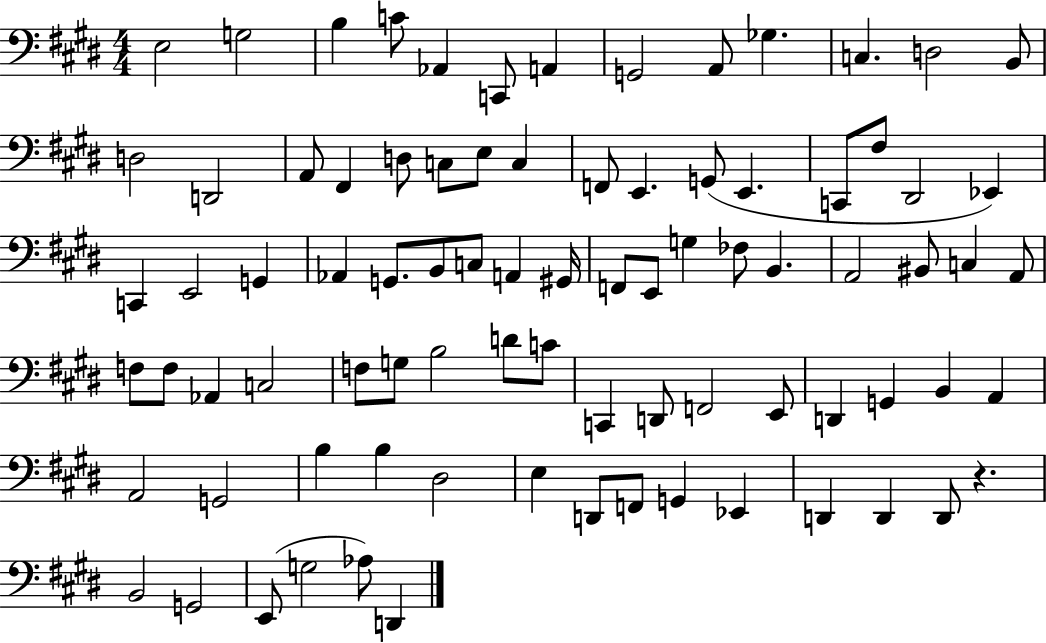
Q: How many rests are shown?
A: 1